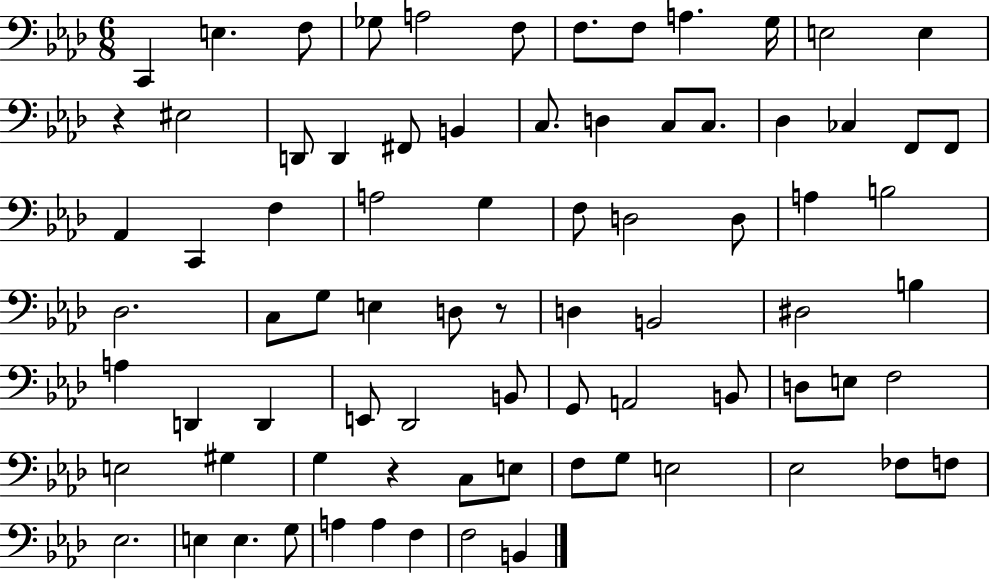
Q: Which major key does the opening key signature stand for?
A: Ab major